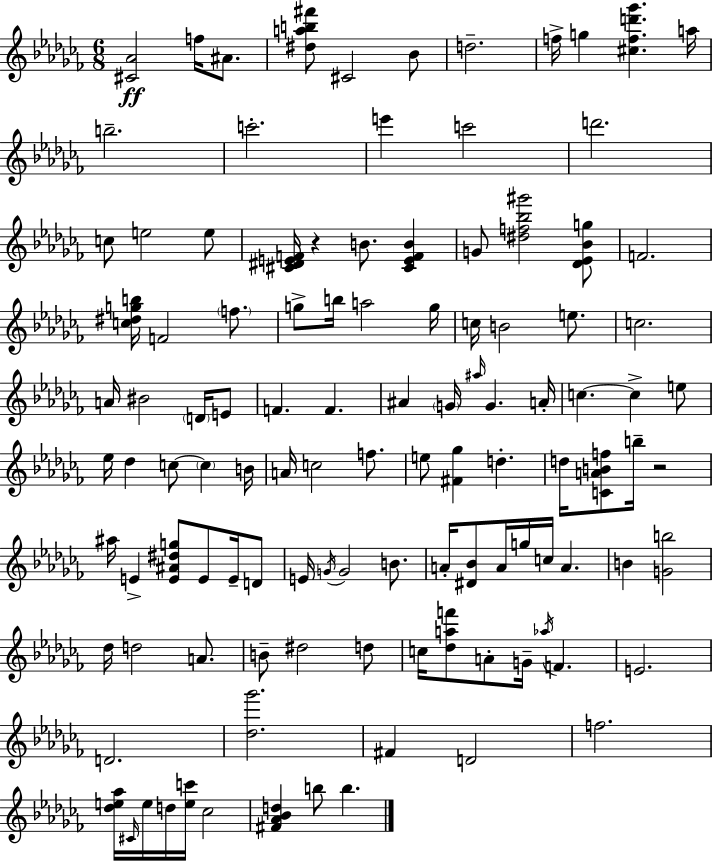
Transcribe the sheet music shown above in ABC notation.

X:1
T:
M:6/8
L:1/8
K:Abm
!ff![^CA]4 =f/2 ^A3/2 | [^d=a=b^f'] ^C4 _B | !tenuto!=d6 | !accent!=f/2 =g2 [^c=f=d'_g']3 =a/2 |
!tenuto!=b6 | .=c'6 | =e'2 =c'4 | =d'6 |
=c =e4 =e | [^C^D=E=F]/2 z2 =B3/2 [^C=E=F=B]2 | =G [^d=fb^g']4 [_DEB=g] | =F6 |
[=c^d=g=b]/2 =F4 =f3/2 | !accent!=g =b/2 =a4 =g/2 | =c/2 =B4 =e3/2 | =c6 |
=A/2 ^B4 =D/2 =E | =F3 =F3 | ^A2 =G/2 {^a/2} =G3 .=A/2 | =c3- !accent!=c2 =e |
e/2 d2 =c- =c2 =B/2 | =A/2 =c4 =f3/2 | =e [^Fg]2 .=d3 | =d/2 [=C=A=B=f] !tenuto!=b/2 z4 |
^a/2 !accent!=E2 [=E^A^d=g] =E !tenuto!=E/2 =D | =E/2 {/=G/2} =G4 =B3/2 | .=A/2 [^DB] =A/2 =g/2 =c/2 =A3 | =B2 [=G=b]4 |
d/2 =d4 =A3/2 | !tenuto!=B ^d4 =d | =c/2 [d=a=f'] .=A !tenuto!=G/2 {/_a/2} =F3 | =E6 |
=D6 | [dg']6 | ^F2 =D4 | =f6 |
[d=ea]/2 {^C/2} =e/2 =d/2 [=e=c']/2 _c4 | [^FAB=d]2 =b =b3 |]